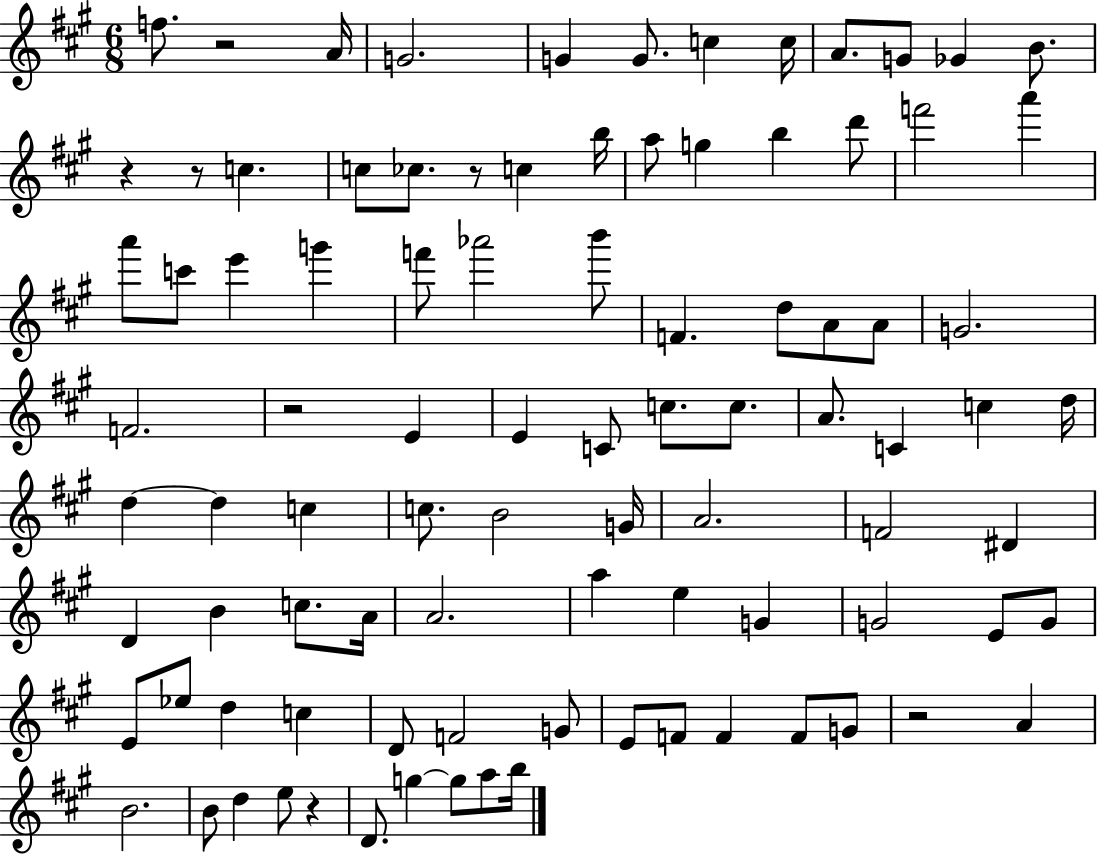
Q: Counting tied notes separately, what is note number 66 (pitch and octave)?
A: Eb5